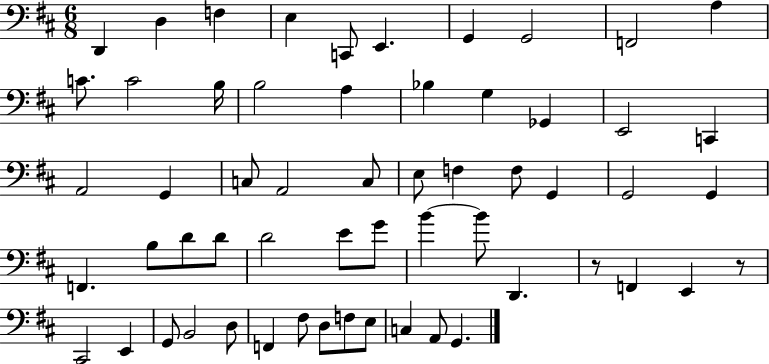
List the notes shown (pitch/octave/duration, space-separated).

D2/q D3/q F3/q E3/q C2/e E2/q. G2/q G2/h F2/h A3/q C4/e. C4/h B3/s B3/h A3/q Bb3/q G3/q Gb2/q E2/h C2/q A2/h G2/q C3/e A2/h C3/e E3/e F3/q F3/e G2/q G2/h G2/q F2/q. B3/e D4/e D4/e D4/h E4/e G4/e B4/q B4/e D2/q. R/e F2/q E2/q R/e C#2/h E2/q G2/e B2/h D3/e F2/q F#3/e D3/e F3/e E3/e C3/q A2/e G2/q.